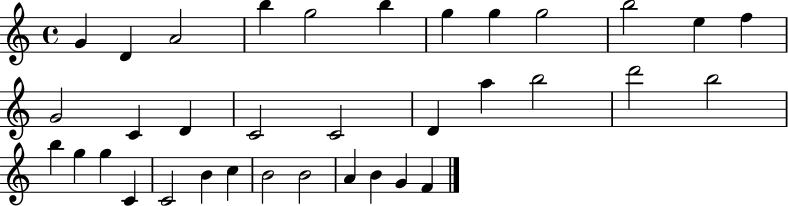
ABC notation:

X:1
T:
M:C
L:1/8
K:C
G2 D2 A4 | b2 g4 b2 | g2 g2 g4 | b4 e2 f2 |
G4 C2 D2 | C4 C4 | D2 a2 b4 | d'4 b4 |
b2 g2 g2 C2 | C4 B2 c2 | B4 B4 | A2 B2 G2 F2 |]